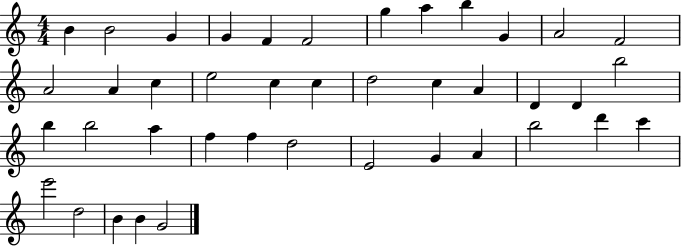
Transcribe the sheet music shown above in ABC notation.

X:1
T:
M:4/4
L:1/8
K:C
B2 B4 G2 | G2 F2 F4 | g2 a2 b2 G2 | A4 F4 |
A4 A2 c2 | e4 c2 c2 | d4 c2 A2 | D2 D2 b4 |
b2 b4 a2 | f2 f2 d4 | E4 G2 A2 | b4 d'2 c'2 |
e'4 d4 | B2 B2 G4 |]